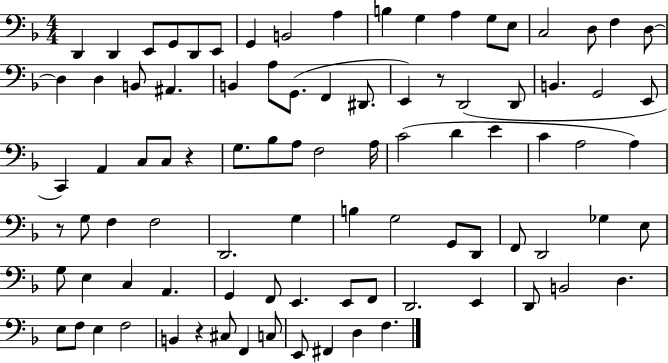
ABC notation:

X:1
T:
M:4/4
L:1/8
K:F clef=bass
D,,2 D,,2 E,, G,, D,, E,, | G,,2 =B,,4 A,2 | =B,2 G,2 A,2 G, E, | C,4 D, F,2 D,- |
D,2 D,2 =B,, ^A,,3 | =B,,2 A, (G,,3/2 F,,2 ^D,,3/2 | E,,2) z (D,,4 D,, | =B,,3 G,,4 E,, |
C,,2) A,,2 C, C, z2 | G,3/2 B, A, F,4 A,/2 | (C4 D2 E2 | C2 A,4 A,2) |
z G, F,2 F,4 | D,,6 G,2 | =B,2 G,4 G,, D,, | F,, D,,4 _G,2 E, |
G, E,2 C,2 A,,3 | G,,2 F,, E,,3 E,, F,, | D,,6 E,,2 | D,, =B,,4 D,3 |
E, F, E,2 F,4 | =B,,2 z2 ^C, F,,2 =C, | E,, ^F,,2 D,2 =F,3 |]